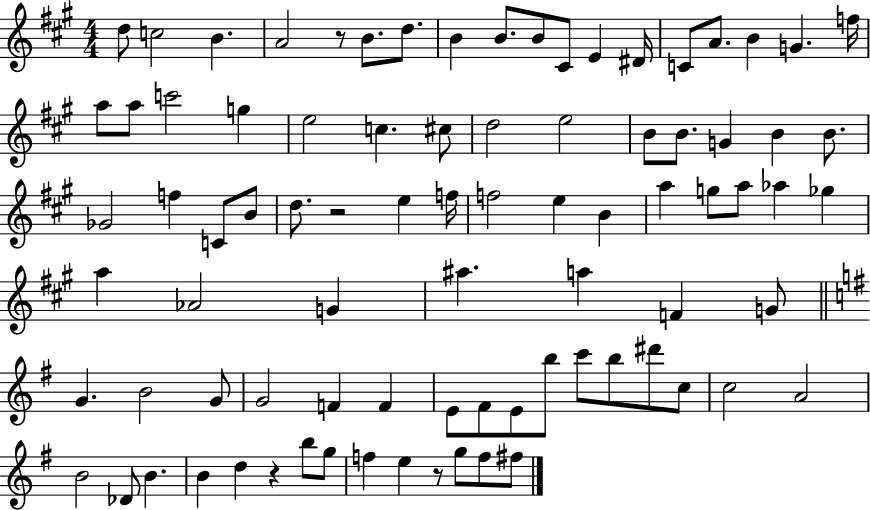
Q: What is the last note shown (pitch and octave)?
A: F#5